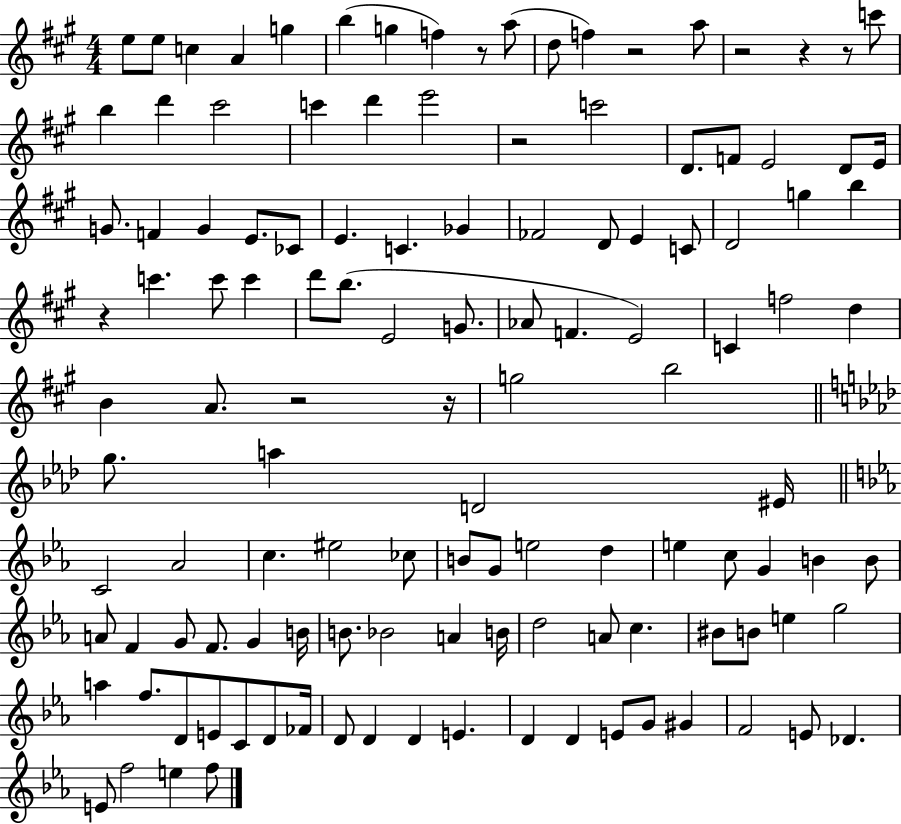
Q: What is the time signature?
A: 4/4